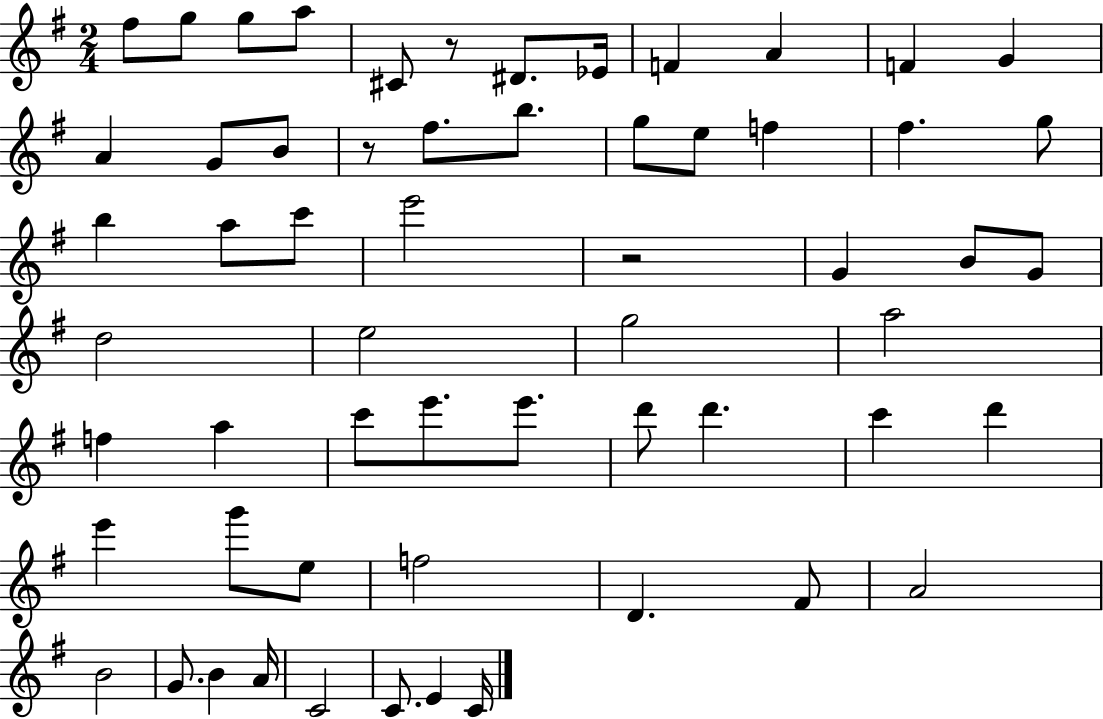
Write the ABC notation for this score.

X:1
T:
M:2/4
L:1/8
K:G
f g g a | ^C z ^D3/2 _E/2 | =F2 A2 | =F2 G2 |
A2 G B | z f3/2 b3/2 | g e =f2 | f3 g |
b2 a c' | e'4 | z4 | G2 B G |
d4 | e4 | g4 | a4 |
=f2 a2 | c' e'3/2 e'3/2 | d' d'3 | c'2 d'2 |
e'2 g' e | =f4 | D3 F | A4 |
B4 | G3/2 B2 A/2 | C4 | C3/2 E2 C/2 |]